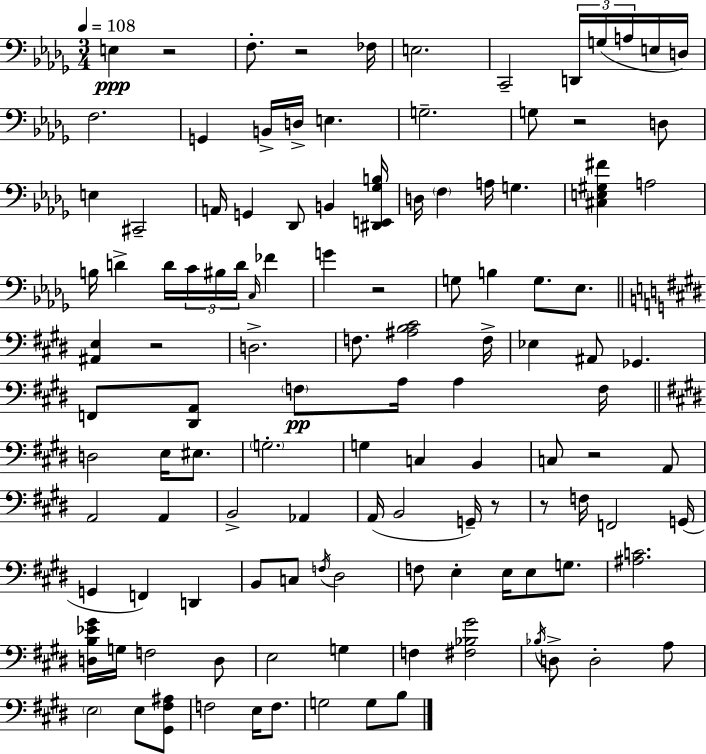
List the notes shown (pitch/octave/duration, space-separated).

E3/q R/h F3/e. R/h Fb3/s E3/h. C2/h 3(D2/s G3/s A3/s) E3/s D3/s F3/h. G2/q B2/s D3/s E3/q. G3/h. G3/e R/h D3/e E3/q C#2/h A2/s G2/q Db2/e B2/q [D#2,E2,Gb3,B3]/s D3/s F3/q A3/s G3/q. [C#3,E3,G#3,F#4]/q A3/h B3/s D4/q D4/s 3(C4/s B#3/s D4/s) {C3/s} Fb4/q G4/q R/h G3/e B3/q G3/e. Eb3/e. [A#2,E3]/q R/h D3/h. F3/e. [A#3,B3,C#4]/h F3/s Eb3/q A#2/e Gb2/q. F2/e [D#2,A2]/e F3/e A3/s A3/q F3/s D3/h E3/s E#3/e. G3/h. G3/q C3/q B2/q C3/e R/h A2/e A2/h A2/q B2/h Ab2/q A2/s B2/h G2/s R/e R/e F3/s F2/h G2/s G2/q F2/q D2/q B2/e C3/e {F3/s} D#3/h F3/e E3/q E3/s E3/e G3/e. [A#3,C4]/h. [D3,B3,Eb4,G#4]/s G3/s F3/h D3/e E3/h G3/q F3/q [F#3,Bb3,G#4]/h {Bb3/s} D3/e D3/h A3/e E3/h E3/e [G#2,F#3,A#3]/e F3/h E3/s F3/e. G3/h G3/e B3/e